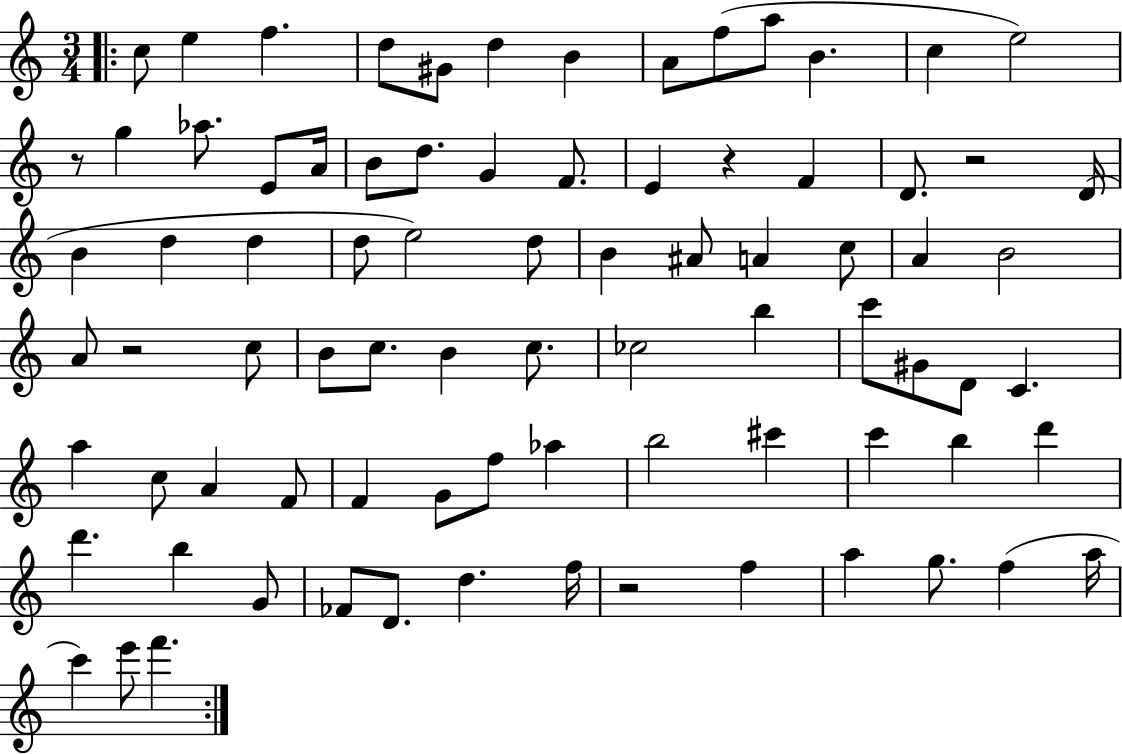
X:1
T:
M:3/4
L:1/8
K:C
|: c e2 f3 | d ^G d2 B2 | A (f a B3 | c2 e4) |
z g2 _a3/2 E =A/2 | B d3/2 G2 F3/2 | E2 z2 F2 | D3/2 z4 (D/2 |
B2 d2 d2 | d e4) d | B2 ^A =A2 c | A2 B4 |
A z4 c | B c3/2 B2 c3/2 | _c4 b2 | c' ^G D C3 |
a2 c A2 F | F2 G f _a2 | b4 ^c'2 | c'2 b2 d'2 |
d'3 b2 G | _F D3/2 d3 =f/2 | z4 f2 | a2 g3/2 (f2 a/2 |
c'2) e' f'3 :|